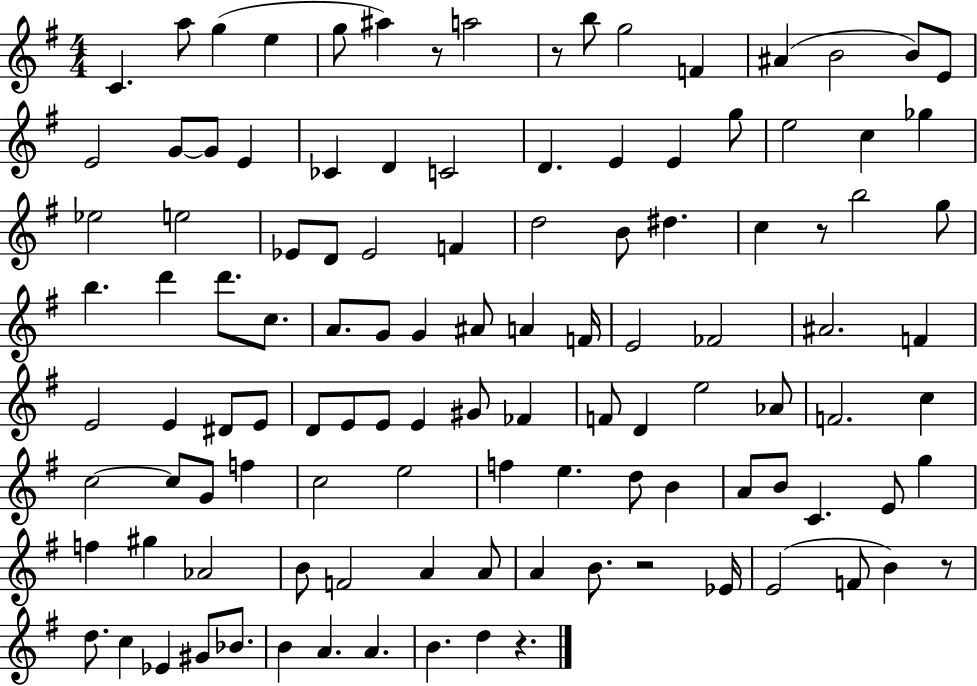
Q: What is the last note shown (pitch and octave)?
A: D5